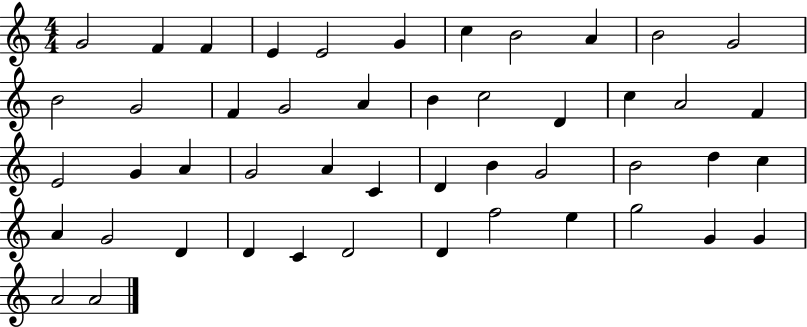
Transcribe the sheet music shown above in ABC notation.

X:1
T:
M:4/4
L:1/8
K:C
G4 F2 F2 | E2 E4 G2 | c2 B4 A2 | B4 G4 |
B4 G4 | F2 G4 A2 | B2 c4 D2 | c2 A4 F2 |
E4 G2 A2 | G4 A2 C2 | D2 B2 G4 | B4 d2 c2 |
A2 G4 D2 | D2 C2 D4 | D2 f4 e2 | g4 G2 G2 |
A4 A4 |]